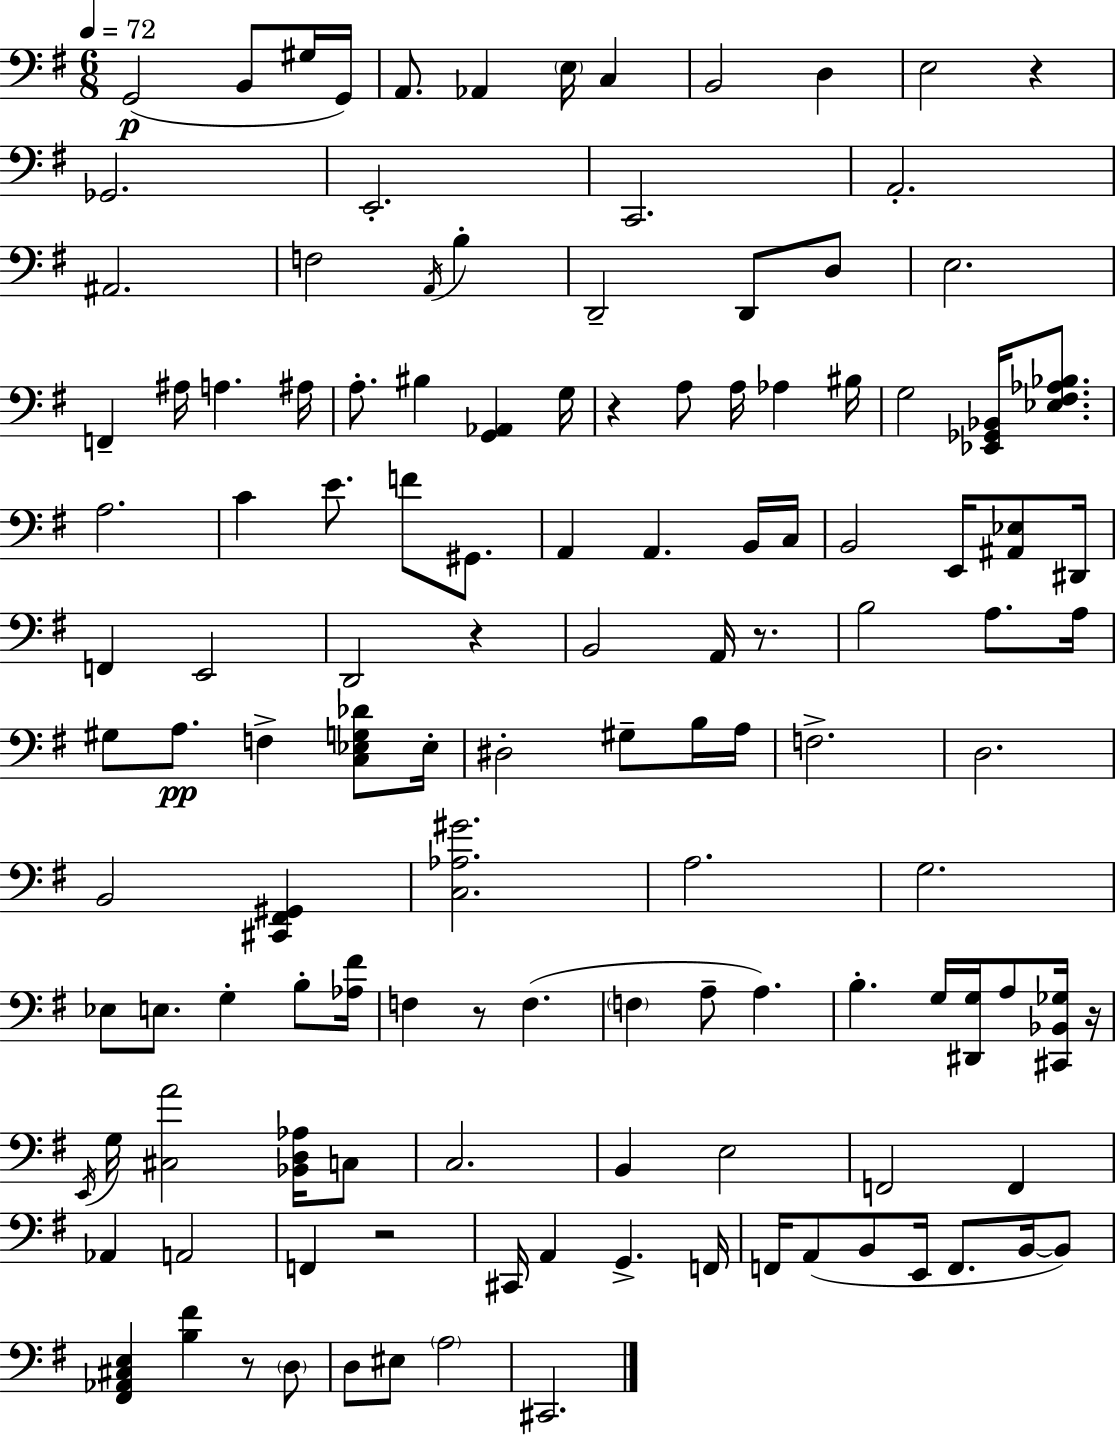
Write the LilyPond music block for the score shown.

{
  \clef bass
  \numericTimeSignature
  \time 6/8
  \key g \major
  \tempo 4 = 72
  g,2(\p b,8 gis16 g,16) | a,8. aes,4 \parenthesize e16 c4 | b,2 d4 | e2 r4 | \break ges,2. | e,2.-. | c,2. | a,2.-. | \break ais,2. | f2 \acciaccatura { a,16 } b4-. | d,2-- d,8 d8 | e2. | \break f,4-- ais16 a4. ais16 | a8.-. bis4 <g, aes,>4 g16 | r4 a8 a16 aes4 bis16 | g2 <ees, ges, bes,>16 <ees fis aes bes>8. | \break a2. | c'4 e'8. f'8 gis,8. | a,4 a,4. b,16 c16 | b,2 e,16 <ais, ees>8 dis,16 | \break f,4 e,2 | d,2 r4 | b,2 a,16 r8. | b2 a8. a16 | \break gis8 a8.\pp f4-> <c ees g des'>8 ees16-. | dis2-. gis8-- b16 a16 | f2.-> | d2. | \break b,2 <cis, fis, gis,>4 | <c aes gis'>2. | a2. | g2. | \break ees8 e8. g4-. b8-. <aes fis'>16 | f4 r8 f4.( | \parenthesize f4 a8-- a4.) | b4.-. g16 <dis, g>16 a8 <cis, bes, ges>16 r16 | \break \acciaccatura { e,16 } g16 <cis a'>2 <bes, d aes>16 c8 | c2. | b,4 e2 | f,2 f,4 | \break aes,4 a,2 | f,4 r2 | cis,16 a,4 g,4.-> f,16 | f,16 a,8( b,8 e,16 f,8. b,16~ b,8) | \break <fis, aes, cis e>4 <b fis'>4 r8 \parenthesize d8 | d8 eis8 \parenthesize a2 | cis,2. | \bar "|."
}